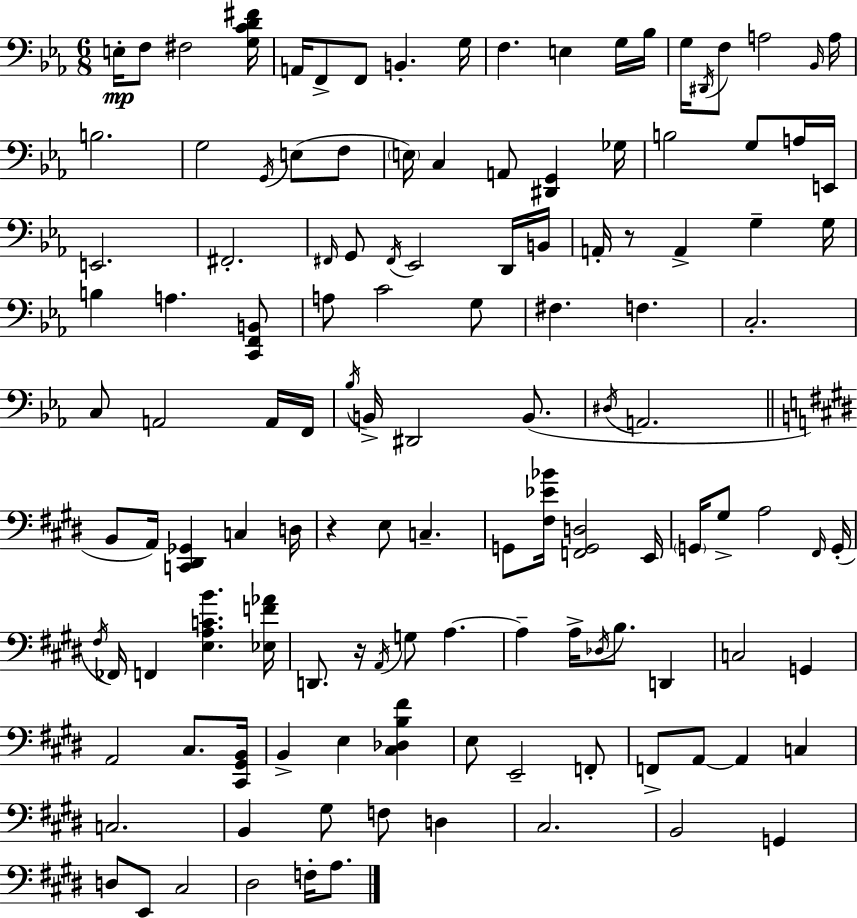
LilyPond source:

{
  \clef bass
  \numericTimeSignature
  \time 6/8
  \key ees \major
  e16-.\mp f8 fis2 <g c' d' fis'>16 | a,16 f,8-> f,8 b,4.-. g16 | f4. e4 g16 bes16 | g16 \acciaccatura { dis,16 } f8 a2 \grace { bes,16 } a16 | \break b2. | g2 \acciaccatura { g,16 }( e8 f8 | \parenthesize e16) c4 a,8 <dis, g,>4 ges16 | b2 g8 a16 e,16 | \break e,2. | fis,2.-. | \grace { fis,16 } g,8 \acciaccatura { fis,16 } ees,2 d,16 b,16 | a,16-. r8 a,4-> g4-- g16 | \break b4 a4. <c, f, b,>8 | a8 c'2 g8 | fis4. f4. | c2.-. | \break c8 a,2 a,16 f,16 | \acciaccatura { bes16 } b,16-> dis,2 b,8.( | \acciaccatura { dis16 } a,2. | \bar "||" \break \key e \major b,8 a,16) <c, dis, ges,>4 c4 d16 | r4 e8 c4.-- | g,8 <fis ees' bes'>16 <f, g, d>2 e,16 | \parenthesize g,16 gis8-> a2 \grace { fis,16 } g,16-.( | \break \acciaccatura { fis16 } fes,16) f,4 <e a c' b'>4. <ees f' aes'>16 | d,8. r16 \acciaccatura { a,16 } g8 a4.~ | a4-- a16-> \acciaccatura { des16 } b8. d,4 | c2 g,4 | \break a,2 cis8. <cis, gis, b,>16 | b,4-> e4 <cis des b fis'>4 | e8 e,2-- f,8-. | f,8-> a,8~ a,4 c4 | \break c2. | b,4 gis8 f8 d4 | cis2. | b,2 g,4 | \break d8 e,8 cis2 | dis2 f16-. a8. | \bar "|."
}